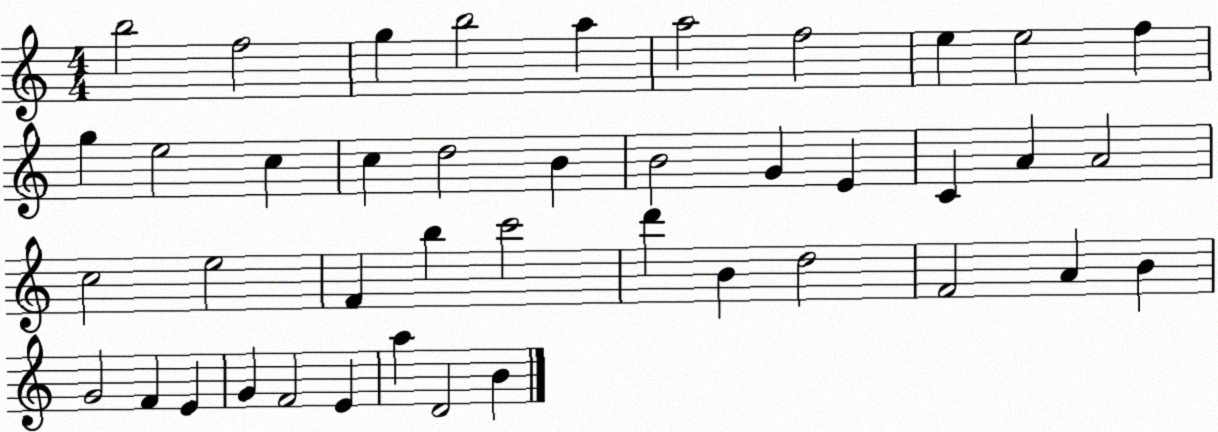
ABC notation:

X:1
T:
M:4/4
L:1/8
K:C
b4 f4 | g2 b4 a2 | a4 f4 | e2 e4 f2 |
g2 e4 c2 | c2 d4 B2 | B4 G2 E2 | C2 A2 A4 |
c4 e4 | F2 b2 c'4 | d'2 B2 d4 | F4 A2 B2 |
G4 F2 E2 | G2 F4 E2 | a2 D4 B2 |]